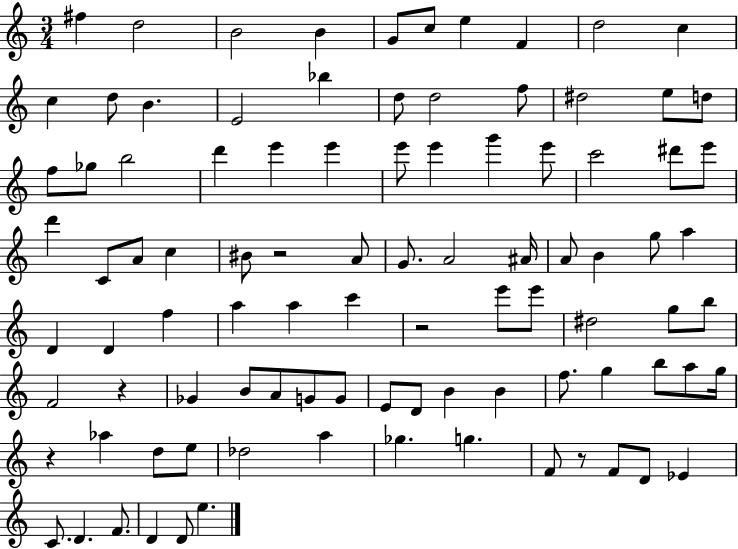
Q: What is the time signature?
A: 3/4